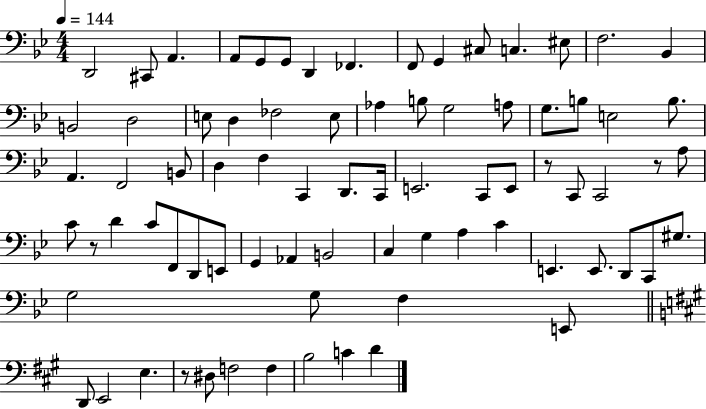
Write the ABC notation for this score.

X:1
T:
M:4/4
L:1/8
Q:1/4=144
K:Bb clef=bass
D,,4 ^C,, A,,3 | A,, G,, G,, D,,2 _F,,3 | F,, G,,2 ^C, =C,3 ^E, | F,6 B,,2 |
=B,,4 D,4 | =E, D,2 _F,4 =E, | _A,2 =B, G,4 =A, | G,3/2 =B, =E,4 =B,3/2 |
A,,3 F,,4 =B,, | D,2 F,2 C,,2 D,,3/2 C,,/2 | =E,,6 C,, =E,, | z C,, C,,4 z A, |
C z D2 C F,, D,, =E,, | G,,2 _A,,2 =B,,4 | C,2 G,2 A,2 C2 | =E,,3 =E,,3/2 D,, C,, ^G,3/2 |
G,4 G, F,2 =E,, ||
K:A clef=bass
D,, E,,4 E,3 | z ^D, =F,4 =F,2 | B,4 =C2 D2 |]